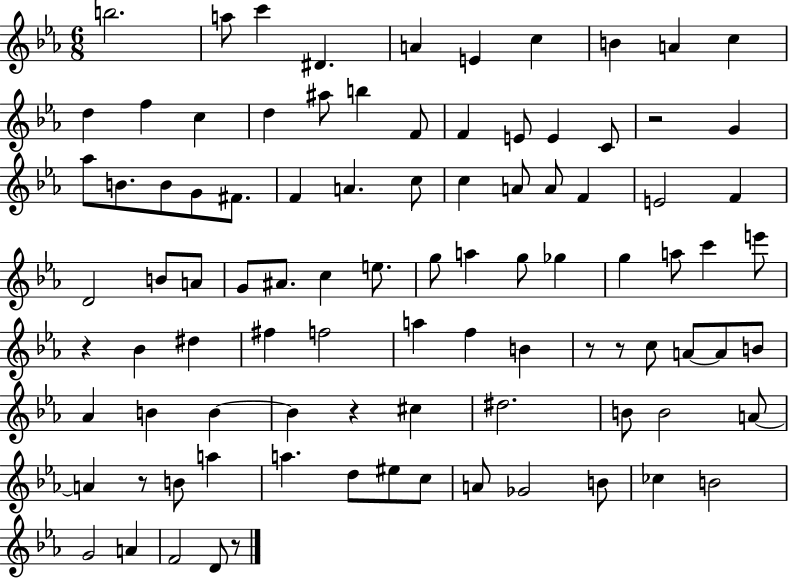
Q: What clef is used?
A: treble